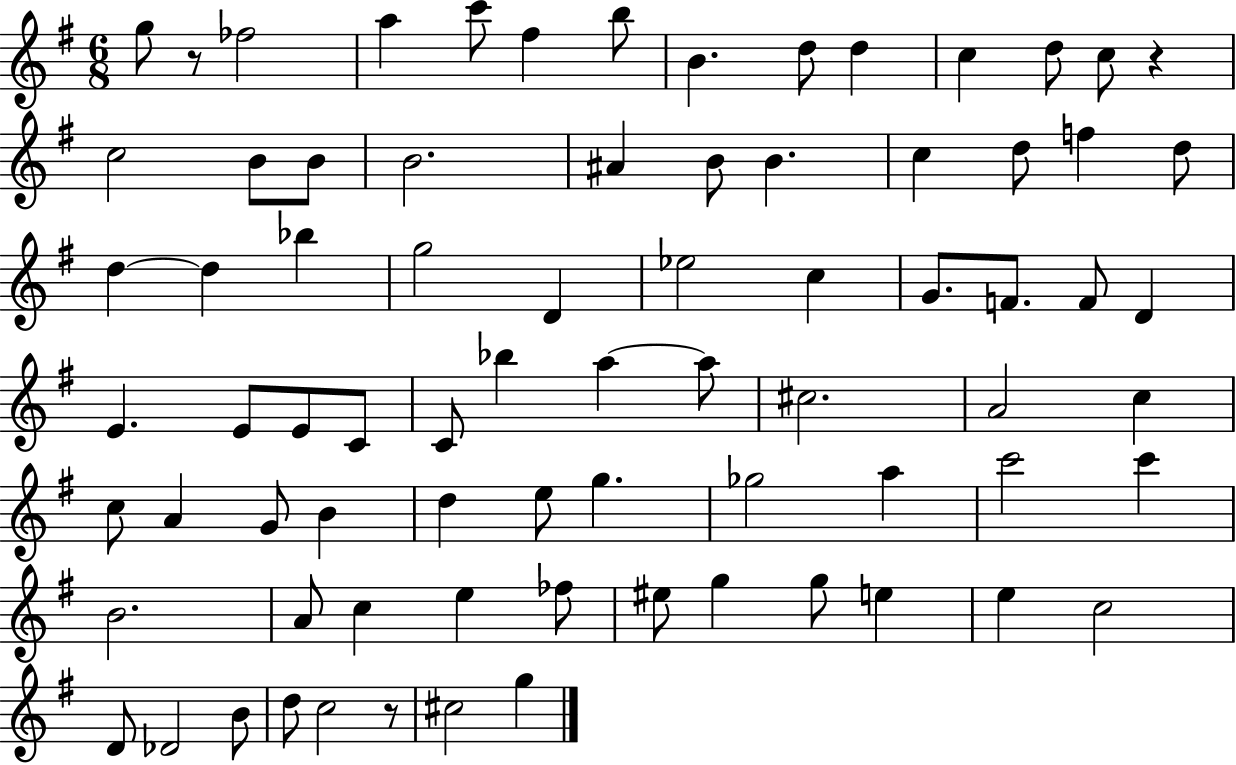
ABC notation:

X:1
T:
M:6/8
L:1/8
K:G
g z _f4 | a2 c' f2 b | B3 d d2 | c2 d c z2 |
c4 B B | B6 | ^A2 B B3 | c2 d =f2 d |
d2- d2 _b2 | g4 D2 | _e4 c2 | G3/2 =F3/2 =F D2 |
E3 E E C | C _b2 a2- a | ^c6 | A4 c2 |
c A2 G B2 | d2 e g3 | _g4 a2 | c'4 c'2 |
B6 | A c2 e2 _f | ^e g2 g =e2 | e2 c4 |
D _D4 B | d c4 z | ^c4 g2 |]